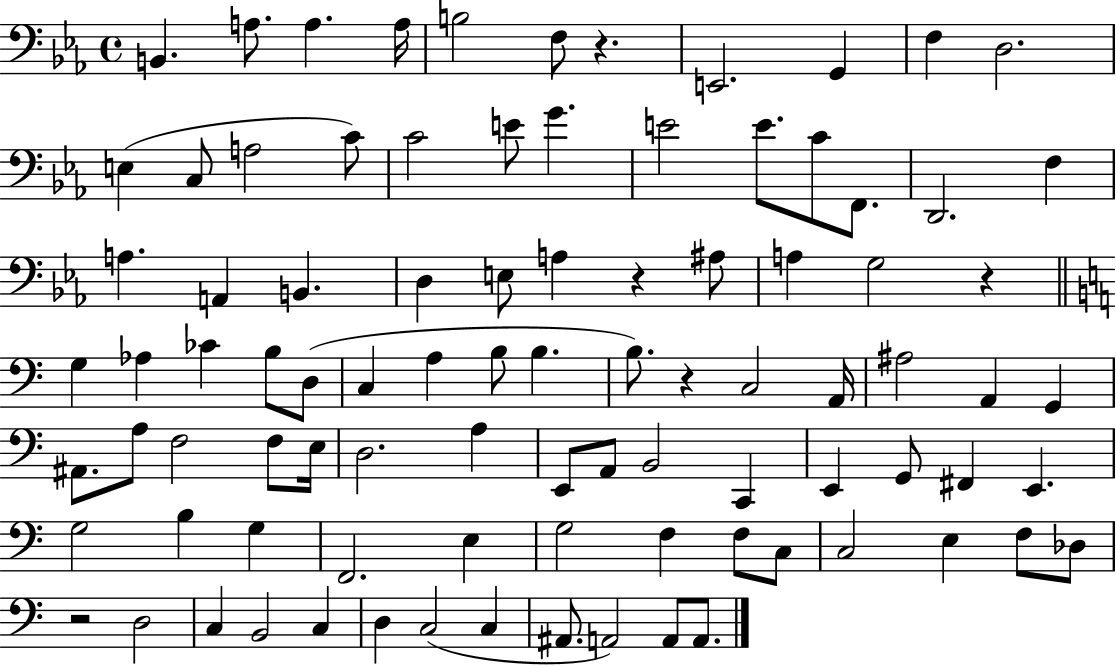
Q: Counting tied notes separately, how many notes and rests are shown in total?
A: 91